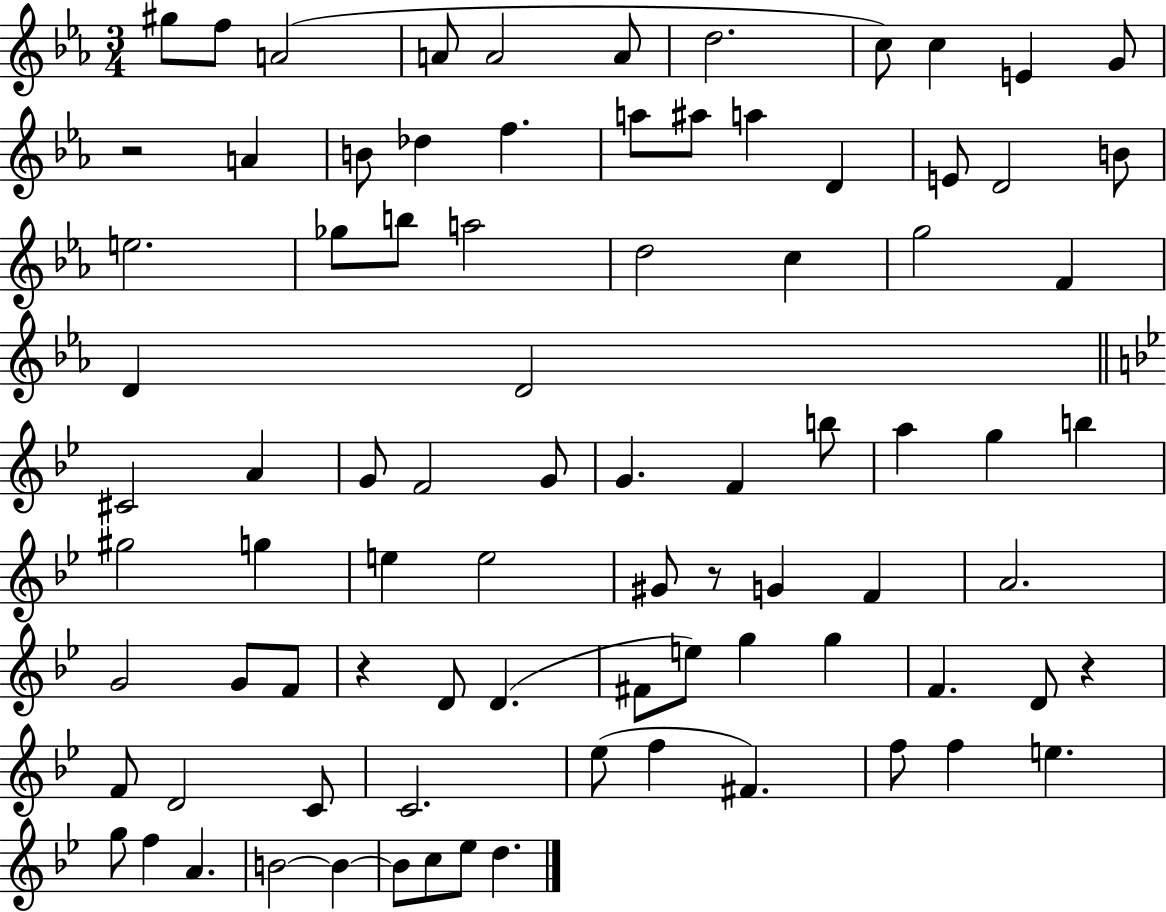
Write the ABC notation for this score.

X:1
T:
M:3/4
L:1/8
K:Eb
^g f (=A4 | =A =A4 =A | d6 | c) c2 =E2 G |
z4 =A2 | =B _d2 f3 | =a ^a =a2 D2 | =E D4 =B |
=e6 | _g =b =a4 | d4 c2 | g4 F2 |
D2 D4 ||
K:Bb
^C4 A2 | G F4 G | G3 F2 =b | a2 g2 =b2 |
^g4 =g2 | =e2 =e4 | ^G z =G2 F2 | A6 |
G4 G F | z2 D (D3 | ^F =e) g2 g2 | F3 D z2 |
F D4 C | C6 | (e f2 ^F3) | f f2 =e3 |
g f2 A3 | =B4- =B2- | =B c e d3 |]